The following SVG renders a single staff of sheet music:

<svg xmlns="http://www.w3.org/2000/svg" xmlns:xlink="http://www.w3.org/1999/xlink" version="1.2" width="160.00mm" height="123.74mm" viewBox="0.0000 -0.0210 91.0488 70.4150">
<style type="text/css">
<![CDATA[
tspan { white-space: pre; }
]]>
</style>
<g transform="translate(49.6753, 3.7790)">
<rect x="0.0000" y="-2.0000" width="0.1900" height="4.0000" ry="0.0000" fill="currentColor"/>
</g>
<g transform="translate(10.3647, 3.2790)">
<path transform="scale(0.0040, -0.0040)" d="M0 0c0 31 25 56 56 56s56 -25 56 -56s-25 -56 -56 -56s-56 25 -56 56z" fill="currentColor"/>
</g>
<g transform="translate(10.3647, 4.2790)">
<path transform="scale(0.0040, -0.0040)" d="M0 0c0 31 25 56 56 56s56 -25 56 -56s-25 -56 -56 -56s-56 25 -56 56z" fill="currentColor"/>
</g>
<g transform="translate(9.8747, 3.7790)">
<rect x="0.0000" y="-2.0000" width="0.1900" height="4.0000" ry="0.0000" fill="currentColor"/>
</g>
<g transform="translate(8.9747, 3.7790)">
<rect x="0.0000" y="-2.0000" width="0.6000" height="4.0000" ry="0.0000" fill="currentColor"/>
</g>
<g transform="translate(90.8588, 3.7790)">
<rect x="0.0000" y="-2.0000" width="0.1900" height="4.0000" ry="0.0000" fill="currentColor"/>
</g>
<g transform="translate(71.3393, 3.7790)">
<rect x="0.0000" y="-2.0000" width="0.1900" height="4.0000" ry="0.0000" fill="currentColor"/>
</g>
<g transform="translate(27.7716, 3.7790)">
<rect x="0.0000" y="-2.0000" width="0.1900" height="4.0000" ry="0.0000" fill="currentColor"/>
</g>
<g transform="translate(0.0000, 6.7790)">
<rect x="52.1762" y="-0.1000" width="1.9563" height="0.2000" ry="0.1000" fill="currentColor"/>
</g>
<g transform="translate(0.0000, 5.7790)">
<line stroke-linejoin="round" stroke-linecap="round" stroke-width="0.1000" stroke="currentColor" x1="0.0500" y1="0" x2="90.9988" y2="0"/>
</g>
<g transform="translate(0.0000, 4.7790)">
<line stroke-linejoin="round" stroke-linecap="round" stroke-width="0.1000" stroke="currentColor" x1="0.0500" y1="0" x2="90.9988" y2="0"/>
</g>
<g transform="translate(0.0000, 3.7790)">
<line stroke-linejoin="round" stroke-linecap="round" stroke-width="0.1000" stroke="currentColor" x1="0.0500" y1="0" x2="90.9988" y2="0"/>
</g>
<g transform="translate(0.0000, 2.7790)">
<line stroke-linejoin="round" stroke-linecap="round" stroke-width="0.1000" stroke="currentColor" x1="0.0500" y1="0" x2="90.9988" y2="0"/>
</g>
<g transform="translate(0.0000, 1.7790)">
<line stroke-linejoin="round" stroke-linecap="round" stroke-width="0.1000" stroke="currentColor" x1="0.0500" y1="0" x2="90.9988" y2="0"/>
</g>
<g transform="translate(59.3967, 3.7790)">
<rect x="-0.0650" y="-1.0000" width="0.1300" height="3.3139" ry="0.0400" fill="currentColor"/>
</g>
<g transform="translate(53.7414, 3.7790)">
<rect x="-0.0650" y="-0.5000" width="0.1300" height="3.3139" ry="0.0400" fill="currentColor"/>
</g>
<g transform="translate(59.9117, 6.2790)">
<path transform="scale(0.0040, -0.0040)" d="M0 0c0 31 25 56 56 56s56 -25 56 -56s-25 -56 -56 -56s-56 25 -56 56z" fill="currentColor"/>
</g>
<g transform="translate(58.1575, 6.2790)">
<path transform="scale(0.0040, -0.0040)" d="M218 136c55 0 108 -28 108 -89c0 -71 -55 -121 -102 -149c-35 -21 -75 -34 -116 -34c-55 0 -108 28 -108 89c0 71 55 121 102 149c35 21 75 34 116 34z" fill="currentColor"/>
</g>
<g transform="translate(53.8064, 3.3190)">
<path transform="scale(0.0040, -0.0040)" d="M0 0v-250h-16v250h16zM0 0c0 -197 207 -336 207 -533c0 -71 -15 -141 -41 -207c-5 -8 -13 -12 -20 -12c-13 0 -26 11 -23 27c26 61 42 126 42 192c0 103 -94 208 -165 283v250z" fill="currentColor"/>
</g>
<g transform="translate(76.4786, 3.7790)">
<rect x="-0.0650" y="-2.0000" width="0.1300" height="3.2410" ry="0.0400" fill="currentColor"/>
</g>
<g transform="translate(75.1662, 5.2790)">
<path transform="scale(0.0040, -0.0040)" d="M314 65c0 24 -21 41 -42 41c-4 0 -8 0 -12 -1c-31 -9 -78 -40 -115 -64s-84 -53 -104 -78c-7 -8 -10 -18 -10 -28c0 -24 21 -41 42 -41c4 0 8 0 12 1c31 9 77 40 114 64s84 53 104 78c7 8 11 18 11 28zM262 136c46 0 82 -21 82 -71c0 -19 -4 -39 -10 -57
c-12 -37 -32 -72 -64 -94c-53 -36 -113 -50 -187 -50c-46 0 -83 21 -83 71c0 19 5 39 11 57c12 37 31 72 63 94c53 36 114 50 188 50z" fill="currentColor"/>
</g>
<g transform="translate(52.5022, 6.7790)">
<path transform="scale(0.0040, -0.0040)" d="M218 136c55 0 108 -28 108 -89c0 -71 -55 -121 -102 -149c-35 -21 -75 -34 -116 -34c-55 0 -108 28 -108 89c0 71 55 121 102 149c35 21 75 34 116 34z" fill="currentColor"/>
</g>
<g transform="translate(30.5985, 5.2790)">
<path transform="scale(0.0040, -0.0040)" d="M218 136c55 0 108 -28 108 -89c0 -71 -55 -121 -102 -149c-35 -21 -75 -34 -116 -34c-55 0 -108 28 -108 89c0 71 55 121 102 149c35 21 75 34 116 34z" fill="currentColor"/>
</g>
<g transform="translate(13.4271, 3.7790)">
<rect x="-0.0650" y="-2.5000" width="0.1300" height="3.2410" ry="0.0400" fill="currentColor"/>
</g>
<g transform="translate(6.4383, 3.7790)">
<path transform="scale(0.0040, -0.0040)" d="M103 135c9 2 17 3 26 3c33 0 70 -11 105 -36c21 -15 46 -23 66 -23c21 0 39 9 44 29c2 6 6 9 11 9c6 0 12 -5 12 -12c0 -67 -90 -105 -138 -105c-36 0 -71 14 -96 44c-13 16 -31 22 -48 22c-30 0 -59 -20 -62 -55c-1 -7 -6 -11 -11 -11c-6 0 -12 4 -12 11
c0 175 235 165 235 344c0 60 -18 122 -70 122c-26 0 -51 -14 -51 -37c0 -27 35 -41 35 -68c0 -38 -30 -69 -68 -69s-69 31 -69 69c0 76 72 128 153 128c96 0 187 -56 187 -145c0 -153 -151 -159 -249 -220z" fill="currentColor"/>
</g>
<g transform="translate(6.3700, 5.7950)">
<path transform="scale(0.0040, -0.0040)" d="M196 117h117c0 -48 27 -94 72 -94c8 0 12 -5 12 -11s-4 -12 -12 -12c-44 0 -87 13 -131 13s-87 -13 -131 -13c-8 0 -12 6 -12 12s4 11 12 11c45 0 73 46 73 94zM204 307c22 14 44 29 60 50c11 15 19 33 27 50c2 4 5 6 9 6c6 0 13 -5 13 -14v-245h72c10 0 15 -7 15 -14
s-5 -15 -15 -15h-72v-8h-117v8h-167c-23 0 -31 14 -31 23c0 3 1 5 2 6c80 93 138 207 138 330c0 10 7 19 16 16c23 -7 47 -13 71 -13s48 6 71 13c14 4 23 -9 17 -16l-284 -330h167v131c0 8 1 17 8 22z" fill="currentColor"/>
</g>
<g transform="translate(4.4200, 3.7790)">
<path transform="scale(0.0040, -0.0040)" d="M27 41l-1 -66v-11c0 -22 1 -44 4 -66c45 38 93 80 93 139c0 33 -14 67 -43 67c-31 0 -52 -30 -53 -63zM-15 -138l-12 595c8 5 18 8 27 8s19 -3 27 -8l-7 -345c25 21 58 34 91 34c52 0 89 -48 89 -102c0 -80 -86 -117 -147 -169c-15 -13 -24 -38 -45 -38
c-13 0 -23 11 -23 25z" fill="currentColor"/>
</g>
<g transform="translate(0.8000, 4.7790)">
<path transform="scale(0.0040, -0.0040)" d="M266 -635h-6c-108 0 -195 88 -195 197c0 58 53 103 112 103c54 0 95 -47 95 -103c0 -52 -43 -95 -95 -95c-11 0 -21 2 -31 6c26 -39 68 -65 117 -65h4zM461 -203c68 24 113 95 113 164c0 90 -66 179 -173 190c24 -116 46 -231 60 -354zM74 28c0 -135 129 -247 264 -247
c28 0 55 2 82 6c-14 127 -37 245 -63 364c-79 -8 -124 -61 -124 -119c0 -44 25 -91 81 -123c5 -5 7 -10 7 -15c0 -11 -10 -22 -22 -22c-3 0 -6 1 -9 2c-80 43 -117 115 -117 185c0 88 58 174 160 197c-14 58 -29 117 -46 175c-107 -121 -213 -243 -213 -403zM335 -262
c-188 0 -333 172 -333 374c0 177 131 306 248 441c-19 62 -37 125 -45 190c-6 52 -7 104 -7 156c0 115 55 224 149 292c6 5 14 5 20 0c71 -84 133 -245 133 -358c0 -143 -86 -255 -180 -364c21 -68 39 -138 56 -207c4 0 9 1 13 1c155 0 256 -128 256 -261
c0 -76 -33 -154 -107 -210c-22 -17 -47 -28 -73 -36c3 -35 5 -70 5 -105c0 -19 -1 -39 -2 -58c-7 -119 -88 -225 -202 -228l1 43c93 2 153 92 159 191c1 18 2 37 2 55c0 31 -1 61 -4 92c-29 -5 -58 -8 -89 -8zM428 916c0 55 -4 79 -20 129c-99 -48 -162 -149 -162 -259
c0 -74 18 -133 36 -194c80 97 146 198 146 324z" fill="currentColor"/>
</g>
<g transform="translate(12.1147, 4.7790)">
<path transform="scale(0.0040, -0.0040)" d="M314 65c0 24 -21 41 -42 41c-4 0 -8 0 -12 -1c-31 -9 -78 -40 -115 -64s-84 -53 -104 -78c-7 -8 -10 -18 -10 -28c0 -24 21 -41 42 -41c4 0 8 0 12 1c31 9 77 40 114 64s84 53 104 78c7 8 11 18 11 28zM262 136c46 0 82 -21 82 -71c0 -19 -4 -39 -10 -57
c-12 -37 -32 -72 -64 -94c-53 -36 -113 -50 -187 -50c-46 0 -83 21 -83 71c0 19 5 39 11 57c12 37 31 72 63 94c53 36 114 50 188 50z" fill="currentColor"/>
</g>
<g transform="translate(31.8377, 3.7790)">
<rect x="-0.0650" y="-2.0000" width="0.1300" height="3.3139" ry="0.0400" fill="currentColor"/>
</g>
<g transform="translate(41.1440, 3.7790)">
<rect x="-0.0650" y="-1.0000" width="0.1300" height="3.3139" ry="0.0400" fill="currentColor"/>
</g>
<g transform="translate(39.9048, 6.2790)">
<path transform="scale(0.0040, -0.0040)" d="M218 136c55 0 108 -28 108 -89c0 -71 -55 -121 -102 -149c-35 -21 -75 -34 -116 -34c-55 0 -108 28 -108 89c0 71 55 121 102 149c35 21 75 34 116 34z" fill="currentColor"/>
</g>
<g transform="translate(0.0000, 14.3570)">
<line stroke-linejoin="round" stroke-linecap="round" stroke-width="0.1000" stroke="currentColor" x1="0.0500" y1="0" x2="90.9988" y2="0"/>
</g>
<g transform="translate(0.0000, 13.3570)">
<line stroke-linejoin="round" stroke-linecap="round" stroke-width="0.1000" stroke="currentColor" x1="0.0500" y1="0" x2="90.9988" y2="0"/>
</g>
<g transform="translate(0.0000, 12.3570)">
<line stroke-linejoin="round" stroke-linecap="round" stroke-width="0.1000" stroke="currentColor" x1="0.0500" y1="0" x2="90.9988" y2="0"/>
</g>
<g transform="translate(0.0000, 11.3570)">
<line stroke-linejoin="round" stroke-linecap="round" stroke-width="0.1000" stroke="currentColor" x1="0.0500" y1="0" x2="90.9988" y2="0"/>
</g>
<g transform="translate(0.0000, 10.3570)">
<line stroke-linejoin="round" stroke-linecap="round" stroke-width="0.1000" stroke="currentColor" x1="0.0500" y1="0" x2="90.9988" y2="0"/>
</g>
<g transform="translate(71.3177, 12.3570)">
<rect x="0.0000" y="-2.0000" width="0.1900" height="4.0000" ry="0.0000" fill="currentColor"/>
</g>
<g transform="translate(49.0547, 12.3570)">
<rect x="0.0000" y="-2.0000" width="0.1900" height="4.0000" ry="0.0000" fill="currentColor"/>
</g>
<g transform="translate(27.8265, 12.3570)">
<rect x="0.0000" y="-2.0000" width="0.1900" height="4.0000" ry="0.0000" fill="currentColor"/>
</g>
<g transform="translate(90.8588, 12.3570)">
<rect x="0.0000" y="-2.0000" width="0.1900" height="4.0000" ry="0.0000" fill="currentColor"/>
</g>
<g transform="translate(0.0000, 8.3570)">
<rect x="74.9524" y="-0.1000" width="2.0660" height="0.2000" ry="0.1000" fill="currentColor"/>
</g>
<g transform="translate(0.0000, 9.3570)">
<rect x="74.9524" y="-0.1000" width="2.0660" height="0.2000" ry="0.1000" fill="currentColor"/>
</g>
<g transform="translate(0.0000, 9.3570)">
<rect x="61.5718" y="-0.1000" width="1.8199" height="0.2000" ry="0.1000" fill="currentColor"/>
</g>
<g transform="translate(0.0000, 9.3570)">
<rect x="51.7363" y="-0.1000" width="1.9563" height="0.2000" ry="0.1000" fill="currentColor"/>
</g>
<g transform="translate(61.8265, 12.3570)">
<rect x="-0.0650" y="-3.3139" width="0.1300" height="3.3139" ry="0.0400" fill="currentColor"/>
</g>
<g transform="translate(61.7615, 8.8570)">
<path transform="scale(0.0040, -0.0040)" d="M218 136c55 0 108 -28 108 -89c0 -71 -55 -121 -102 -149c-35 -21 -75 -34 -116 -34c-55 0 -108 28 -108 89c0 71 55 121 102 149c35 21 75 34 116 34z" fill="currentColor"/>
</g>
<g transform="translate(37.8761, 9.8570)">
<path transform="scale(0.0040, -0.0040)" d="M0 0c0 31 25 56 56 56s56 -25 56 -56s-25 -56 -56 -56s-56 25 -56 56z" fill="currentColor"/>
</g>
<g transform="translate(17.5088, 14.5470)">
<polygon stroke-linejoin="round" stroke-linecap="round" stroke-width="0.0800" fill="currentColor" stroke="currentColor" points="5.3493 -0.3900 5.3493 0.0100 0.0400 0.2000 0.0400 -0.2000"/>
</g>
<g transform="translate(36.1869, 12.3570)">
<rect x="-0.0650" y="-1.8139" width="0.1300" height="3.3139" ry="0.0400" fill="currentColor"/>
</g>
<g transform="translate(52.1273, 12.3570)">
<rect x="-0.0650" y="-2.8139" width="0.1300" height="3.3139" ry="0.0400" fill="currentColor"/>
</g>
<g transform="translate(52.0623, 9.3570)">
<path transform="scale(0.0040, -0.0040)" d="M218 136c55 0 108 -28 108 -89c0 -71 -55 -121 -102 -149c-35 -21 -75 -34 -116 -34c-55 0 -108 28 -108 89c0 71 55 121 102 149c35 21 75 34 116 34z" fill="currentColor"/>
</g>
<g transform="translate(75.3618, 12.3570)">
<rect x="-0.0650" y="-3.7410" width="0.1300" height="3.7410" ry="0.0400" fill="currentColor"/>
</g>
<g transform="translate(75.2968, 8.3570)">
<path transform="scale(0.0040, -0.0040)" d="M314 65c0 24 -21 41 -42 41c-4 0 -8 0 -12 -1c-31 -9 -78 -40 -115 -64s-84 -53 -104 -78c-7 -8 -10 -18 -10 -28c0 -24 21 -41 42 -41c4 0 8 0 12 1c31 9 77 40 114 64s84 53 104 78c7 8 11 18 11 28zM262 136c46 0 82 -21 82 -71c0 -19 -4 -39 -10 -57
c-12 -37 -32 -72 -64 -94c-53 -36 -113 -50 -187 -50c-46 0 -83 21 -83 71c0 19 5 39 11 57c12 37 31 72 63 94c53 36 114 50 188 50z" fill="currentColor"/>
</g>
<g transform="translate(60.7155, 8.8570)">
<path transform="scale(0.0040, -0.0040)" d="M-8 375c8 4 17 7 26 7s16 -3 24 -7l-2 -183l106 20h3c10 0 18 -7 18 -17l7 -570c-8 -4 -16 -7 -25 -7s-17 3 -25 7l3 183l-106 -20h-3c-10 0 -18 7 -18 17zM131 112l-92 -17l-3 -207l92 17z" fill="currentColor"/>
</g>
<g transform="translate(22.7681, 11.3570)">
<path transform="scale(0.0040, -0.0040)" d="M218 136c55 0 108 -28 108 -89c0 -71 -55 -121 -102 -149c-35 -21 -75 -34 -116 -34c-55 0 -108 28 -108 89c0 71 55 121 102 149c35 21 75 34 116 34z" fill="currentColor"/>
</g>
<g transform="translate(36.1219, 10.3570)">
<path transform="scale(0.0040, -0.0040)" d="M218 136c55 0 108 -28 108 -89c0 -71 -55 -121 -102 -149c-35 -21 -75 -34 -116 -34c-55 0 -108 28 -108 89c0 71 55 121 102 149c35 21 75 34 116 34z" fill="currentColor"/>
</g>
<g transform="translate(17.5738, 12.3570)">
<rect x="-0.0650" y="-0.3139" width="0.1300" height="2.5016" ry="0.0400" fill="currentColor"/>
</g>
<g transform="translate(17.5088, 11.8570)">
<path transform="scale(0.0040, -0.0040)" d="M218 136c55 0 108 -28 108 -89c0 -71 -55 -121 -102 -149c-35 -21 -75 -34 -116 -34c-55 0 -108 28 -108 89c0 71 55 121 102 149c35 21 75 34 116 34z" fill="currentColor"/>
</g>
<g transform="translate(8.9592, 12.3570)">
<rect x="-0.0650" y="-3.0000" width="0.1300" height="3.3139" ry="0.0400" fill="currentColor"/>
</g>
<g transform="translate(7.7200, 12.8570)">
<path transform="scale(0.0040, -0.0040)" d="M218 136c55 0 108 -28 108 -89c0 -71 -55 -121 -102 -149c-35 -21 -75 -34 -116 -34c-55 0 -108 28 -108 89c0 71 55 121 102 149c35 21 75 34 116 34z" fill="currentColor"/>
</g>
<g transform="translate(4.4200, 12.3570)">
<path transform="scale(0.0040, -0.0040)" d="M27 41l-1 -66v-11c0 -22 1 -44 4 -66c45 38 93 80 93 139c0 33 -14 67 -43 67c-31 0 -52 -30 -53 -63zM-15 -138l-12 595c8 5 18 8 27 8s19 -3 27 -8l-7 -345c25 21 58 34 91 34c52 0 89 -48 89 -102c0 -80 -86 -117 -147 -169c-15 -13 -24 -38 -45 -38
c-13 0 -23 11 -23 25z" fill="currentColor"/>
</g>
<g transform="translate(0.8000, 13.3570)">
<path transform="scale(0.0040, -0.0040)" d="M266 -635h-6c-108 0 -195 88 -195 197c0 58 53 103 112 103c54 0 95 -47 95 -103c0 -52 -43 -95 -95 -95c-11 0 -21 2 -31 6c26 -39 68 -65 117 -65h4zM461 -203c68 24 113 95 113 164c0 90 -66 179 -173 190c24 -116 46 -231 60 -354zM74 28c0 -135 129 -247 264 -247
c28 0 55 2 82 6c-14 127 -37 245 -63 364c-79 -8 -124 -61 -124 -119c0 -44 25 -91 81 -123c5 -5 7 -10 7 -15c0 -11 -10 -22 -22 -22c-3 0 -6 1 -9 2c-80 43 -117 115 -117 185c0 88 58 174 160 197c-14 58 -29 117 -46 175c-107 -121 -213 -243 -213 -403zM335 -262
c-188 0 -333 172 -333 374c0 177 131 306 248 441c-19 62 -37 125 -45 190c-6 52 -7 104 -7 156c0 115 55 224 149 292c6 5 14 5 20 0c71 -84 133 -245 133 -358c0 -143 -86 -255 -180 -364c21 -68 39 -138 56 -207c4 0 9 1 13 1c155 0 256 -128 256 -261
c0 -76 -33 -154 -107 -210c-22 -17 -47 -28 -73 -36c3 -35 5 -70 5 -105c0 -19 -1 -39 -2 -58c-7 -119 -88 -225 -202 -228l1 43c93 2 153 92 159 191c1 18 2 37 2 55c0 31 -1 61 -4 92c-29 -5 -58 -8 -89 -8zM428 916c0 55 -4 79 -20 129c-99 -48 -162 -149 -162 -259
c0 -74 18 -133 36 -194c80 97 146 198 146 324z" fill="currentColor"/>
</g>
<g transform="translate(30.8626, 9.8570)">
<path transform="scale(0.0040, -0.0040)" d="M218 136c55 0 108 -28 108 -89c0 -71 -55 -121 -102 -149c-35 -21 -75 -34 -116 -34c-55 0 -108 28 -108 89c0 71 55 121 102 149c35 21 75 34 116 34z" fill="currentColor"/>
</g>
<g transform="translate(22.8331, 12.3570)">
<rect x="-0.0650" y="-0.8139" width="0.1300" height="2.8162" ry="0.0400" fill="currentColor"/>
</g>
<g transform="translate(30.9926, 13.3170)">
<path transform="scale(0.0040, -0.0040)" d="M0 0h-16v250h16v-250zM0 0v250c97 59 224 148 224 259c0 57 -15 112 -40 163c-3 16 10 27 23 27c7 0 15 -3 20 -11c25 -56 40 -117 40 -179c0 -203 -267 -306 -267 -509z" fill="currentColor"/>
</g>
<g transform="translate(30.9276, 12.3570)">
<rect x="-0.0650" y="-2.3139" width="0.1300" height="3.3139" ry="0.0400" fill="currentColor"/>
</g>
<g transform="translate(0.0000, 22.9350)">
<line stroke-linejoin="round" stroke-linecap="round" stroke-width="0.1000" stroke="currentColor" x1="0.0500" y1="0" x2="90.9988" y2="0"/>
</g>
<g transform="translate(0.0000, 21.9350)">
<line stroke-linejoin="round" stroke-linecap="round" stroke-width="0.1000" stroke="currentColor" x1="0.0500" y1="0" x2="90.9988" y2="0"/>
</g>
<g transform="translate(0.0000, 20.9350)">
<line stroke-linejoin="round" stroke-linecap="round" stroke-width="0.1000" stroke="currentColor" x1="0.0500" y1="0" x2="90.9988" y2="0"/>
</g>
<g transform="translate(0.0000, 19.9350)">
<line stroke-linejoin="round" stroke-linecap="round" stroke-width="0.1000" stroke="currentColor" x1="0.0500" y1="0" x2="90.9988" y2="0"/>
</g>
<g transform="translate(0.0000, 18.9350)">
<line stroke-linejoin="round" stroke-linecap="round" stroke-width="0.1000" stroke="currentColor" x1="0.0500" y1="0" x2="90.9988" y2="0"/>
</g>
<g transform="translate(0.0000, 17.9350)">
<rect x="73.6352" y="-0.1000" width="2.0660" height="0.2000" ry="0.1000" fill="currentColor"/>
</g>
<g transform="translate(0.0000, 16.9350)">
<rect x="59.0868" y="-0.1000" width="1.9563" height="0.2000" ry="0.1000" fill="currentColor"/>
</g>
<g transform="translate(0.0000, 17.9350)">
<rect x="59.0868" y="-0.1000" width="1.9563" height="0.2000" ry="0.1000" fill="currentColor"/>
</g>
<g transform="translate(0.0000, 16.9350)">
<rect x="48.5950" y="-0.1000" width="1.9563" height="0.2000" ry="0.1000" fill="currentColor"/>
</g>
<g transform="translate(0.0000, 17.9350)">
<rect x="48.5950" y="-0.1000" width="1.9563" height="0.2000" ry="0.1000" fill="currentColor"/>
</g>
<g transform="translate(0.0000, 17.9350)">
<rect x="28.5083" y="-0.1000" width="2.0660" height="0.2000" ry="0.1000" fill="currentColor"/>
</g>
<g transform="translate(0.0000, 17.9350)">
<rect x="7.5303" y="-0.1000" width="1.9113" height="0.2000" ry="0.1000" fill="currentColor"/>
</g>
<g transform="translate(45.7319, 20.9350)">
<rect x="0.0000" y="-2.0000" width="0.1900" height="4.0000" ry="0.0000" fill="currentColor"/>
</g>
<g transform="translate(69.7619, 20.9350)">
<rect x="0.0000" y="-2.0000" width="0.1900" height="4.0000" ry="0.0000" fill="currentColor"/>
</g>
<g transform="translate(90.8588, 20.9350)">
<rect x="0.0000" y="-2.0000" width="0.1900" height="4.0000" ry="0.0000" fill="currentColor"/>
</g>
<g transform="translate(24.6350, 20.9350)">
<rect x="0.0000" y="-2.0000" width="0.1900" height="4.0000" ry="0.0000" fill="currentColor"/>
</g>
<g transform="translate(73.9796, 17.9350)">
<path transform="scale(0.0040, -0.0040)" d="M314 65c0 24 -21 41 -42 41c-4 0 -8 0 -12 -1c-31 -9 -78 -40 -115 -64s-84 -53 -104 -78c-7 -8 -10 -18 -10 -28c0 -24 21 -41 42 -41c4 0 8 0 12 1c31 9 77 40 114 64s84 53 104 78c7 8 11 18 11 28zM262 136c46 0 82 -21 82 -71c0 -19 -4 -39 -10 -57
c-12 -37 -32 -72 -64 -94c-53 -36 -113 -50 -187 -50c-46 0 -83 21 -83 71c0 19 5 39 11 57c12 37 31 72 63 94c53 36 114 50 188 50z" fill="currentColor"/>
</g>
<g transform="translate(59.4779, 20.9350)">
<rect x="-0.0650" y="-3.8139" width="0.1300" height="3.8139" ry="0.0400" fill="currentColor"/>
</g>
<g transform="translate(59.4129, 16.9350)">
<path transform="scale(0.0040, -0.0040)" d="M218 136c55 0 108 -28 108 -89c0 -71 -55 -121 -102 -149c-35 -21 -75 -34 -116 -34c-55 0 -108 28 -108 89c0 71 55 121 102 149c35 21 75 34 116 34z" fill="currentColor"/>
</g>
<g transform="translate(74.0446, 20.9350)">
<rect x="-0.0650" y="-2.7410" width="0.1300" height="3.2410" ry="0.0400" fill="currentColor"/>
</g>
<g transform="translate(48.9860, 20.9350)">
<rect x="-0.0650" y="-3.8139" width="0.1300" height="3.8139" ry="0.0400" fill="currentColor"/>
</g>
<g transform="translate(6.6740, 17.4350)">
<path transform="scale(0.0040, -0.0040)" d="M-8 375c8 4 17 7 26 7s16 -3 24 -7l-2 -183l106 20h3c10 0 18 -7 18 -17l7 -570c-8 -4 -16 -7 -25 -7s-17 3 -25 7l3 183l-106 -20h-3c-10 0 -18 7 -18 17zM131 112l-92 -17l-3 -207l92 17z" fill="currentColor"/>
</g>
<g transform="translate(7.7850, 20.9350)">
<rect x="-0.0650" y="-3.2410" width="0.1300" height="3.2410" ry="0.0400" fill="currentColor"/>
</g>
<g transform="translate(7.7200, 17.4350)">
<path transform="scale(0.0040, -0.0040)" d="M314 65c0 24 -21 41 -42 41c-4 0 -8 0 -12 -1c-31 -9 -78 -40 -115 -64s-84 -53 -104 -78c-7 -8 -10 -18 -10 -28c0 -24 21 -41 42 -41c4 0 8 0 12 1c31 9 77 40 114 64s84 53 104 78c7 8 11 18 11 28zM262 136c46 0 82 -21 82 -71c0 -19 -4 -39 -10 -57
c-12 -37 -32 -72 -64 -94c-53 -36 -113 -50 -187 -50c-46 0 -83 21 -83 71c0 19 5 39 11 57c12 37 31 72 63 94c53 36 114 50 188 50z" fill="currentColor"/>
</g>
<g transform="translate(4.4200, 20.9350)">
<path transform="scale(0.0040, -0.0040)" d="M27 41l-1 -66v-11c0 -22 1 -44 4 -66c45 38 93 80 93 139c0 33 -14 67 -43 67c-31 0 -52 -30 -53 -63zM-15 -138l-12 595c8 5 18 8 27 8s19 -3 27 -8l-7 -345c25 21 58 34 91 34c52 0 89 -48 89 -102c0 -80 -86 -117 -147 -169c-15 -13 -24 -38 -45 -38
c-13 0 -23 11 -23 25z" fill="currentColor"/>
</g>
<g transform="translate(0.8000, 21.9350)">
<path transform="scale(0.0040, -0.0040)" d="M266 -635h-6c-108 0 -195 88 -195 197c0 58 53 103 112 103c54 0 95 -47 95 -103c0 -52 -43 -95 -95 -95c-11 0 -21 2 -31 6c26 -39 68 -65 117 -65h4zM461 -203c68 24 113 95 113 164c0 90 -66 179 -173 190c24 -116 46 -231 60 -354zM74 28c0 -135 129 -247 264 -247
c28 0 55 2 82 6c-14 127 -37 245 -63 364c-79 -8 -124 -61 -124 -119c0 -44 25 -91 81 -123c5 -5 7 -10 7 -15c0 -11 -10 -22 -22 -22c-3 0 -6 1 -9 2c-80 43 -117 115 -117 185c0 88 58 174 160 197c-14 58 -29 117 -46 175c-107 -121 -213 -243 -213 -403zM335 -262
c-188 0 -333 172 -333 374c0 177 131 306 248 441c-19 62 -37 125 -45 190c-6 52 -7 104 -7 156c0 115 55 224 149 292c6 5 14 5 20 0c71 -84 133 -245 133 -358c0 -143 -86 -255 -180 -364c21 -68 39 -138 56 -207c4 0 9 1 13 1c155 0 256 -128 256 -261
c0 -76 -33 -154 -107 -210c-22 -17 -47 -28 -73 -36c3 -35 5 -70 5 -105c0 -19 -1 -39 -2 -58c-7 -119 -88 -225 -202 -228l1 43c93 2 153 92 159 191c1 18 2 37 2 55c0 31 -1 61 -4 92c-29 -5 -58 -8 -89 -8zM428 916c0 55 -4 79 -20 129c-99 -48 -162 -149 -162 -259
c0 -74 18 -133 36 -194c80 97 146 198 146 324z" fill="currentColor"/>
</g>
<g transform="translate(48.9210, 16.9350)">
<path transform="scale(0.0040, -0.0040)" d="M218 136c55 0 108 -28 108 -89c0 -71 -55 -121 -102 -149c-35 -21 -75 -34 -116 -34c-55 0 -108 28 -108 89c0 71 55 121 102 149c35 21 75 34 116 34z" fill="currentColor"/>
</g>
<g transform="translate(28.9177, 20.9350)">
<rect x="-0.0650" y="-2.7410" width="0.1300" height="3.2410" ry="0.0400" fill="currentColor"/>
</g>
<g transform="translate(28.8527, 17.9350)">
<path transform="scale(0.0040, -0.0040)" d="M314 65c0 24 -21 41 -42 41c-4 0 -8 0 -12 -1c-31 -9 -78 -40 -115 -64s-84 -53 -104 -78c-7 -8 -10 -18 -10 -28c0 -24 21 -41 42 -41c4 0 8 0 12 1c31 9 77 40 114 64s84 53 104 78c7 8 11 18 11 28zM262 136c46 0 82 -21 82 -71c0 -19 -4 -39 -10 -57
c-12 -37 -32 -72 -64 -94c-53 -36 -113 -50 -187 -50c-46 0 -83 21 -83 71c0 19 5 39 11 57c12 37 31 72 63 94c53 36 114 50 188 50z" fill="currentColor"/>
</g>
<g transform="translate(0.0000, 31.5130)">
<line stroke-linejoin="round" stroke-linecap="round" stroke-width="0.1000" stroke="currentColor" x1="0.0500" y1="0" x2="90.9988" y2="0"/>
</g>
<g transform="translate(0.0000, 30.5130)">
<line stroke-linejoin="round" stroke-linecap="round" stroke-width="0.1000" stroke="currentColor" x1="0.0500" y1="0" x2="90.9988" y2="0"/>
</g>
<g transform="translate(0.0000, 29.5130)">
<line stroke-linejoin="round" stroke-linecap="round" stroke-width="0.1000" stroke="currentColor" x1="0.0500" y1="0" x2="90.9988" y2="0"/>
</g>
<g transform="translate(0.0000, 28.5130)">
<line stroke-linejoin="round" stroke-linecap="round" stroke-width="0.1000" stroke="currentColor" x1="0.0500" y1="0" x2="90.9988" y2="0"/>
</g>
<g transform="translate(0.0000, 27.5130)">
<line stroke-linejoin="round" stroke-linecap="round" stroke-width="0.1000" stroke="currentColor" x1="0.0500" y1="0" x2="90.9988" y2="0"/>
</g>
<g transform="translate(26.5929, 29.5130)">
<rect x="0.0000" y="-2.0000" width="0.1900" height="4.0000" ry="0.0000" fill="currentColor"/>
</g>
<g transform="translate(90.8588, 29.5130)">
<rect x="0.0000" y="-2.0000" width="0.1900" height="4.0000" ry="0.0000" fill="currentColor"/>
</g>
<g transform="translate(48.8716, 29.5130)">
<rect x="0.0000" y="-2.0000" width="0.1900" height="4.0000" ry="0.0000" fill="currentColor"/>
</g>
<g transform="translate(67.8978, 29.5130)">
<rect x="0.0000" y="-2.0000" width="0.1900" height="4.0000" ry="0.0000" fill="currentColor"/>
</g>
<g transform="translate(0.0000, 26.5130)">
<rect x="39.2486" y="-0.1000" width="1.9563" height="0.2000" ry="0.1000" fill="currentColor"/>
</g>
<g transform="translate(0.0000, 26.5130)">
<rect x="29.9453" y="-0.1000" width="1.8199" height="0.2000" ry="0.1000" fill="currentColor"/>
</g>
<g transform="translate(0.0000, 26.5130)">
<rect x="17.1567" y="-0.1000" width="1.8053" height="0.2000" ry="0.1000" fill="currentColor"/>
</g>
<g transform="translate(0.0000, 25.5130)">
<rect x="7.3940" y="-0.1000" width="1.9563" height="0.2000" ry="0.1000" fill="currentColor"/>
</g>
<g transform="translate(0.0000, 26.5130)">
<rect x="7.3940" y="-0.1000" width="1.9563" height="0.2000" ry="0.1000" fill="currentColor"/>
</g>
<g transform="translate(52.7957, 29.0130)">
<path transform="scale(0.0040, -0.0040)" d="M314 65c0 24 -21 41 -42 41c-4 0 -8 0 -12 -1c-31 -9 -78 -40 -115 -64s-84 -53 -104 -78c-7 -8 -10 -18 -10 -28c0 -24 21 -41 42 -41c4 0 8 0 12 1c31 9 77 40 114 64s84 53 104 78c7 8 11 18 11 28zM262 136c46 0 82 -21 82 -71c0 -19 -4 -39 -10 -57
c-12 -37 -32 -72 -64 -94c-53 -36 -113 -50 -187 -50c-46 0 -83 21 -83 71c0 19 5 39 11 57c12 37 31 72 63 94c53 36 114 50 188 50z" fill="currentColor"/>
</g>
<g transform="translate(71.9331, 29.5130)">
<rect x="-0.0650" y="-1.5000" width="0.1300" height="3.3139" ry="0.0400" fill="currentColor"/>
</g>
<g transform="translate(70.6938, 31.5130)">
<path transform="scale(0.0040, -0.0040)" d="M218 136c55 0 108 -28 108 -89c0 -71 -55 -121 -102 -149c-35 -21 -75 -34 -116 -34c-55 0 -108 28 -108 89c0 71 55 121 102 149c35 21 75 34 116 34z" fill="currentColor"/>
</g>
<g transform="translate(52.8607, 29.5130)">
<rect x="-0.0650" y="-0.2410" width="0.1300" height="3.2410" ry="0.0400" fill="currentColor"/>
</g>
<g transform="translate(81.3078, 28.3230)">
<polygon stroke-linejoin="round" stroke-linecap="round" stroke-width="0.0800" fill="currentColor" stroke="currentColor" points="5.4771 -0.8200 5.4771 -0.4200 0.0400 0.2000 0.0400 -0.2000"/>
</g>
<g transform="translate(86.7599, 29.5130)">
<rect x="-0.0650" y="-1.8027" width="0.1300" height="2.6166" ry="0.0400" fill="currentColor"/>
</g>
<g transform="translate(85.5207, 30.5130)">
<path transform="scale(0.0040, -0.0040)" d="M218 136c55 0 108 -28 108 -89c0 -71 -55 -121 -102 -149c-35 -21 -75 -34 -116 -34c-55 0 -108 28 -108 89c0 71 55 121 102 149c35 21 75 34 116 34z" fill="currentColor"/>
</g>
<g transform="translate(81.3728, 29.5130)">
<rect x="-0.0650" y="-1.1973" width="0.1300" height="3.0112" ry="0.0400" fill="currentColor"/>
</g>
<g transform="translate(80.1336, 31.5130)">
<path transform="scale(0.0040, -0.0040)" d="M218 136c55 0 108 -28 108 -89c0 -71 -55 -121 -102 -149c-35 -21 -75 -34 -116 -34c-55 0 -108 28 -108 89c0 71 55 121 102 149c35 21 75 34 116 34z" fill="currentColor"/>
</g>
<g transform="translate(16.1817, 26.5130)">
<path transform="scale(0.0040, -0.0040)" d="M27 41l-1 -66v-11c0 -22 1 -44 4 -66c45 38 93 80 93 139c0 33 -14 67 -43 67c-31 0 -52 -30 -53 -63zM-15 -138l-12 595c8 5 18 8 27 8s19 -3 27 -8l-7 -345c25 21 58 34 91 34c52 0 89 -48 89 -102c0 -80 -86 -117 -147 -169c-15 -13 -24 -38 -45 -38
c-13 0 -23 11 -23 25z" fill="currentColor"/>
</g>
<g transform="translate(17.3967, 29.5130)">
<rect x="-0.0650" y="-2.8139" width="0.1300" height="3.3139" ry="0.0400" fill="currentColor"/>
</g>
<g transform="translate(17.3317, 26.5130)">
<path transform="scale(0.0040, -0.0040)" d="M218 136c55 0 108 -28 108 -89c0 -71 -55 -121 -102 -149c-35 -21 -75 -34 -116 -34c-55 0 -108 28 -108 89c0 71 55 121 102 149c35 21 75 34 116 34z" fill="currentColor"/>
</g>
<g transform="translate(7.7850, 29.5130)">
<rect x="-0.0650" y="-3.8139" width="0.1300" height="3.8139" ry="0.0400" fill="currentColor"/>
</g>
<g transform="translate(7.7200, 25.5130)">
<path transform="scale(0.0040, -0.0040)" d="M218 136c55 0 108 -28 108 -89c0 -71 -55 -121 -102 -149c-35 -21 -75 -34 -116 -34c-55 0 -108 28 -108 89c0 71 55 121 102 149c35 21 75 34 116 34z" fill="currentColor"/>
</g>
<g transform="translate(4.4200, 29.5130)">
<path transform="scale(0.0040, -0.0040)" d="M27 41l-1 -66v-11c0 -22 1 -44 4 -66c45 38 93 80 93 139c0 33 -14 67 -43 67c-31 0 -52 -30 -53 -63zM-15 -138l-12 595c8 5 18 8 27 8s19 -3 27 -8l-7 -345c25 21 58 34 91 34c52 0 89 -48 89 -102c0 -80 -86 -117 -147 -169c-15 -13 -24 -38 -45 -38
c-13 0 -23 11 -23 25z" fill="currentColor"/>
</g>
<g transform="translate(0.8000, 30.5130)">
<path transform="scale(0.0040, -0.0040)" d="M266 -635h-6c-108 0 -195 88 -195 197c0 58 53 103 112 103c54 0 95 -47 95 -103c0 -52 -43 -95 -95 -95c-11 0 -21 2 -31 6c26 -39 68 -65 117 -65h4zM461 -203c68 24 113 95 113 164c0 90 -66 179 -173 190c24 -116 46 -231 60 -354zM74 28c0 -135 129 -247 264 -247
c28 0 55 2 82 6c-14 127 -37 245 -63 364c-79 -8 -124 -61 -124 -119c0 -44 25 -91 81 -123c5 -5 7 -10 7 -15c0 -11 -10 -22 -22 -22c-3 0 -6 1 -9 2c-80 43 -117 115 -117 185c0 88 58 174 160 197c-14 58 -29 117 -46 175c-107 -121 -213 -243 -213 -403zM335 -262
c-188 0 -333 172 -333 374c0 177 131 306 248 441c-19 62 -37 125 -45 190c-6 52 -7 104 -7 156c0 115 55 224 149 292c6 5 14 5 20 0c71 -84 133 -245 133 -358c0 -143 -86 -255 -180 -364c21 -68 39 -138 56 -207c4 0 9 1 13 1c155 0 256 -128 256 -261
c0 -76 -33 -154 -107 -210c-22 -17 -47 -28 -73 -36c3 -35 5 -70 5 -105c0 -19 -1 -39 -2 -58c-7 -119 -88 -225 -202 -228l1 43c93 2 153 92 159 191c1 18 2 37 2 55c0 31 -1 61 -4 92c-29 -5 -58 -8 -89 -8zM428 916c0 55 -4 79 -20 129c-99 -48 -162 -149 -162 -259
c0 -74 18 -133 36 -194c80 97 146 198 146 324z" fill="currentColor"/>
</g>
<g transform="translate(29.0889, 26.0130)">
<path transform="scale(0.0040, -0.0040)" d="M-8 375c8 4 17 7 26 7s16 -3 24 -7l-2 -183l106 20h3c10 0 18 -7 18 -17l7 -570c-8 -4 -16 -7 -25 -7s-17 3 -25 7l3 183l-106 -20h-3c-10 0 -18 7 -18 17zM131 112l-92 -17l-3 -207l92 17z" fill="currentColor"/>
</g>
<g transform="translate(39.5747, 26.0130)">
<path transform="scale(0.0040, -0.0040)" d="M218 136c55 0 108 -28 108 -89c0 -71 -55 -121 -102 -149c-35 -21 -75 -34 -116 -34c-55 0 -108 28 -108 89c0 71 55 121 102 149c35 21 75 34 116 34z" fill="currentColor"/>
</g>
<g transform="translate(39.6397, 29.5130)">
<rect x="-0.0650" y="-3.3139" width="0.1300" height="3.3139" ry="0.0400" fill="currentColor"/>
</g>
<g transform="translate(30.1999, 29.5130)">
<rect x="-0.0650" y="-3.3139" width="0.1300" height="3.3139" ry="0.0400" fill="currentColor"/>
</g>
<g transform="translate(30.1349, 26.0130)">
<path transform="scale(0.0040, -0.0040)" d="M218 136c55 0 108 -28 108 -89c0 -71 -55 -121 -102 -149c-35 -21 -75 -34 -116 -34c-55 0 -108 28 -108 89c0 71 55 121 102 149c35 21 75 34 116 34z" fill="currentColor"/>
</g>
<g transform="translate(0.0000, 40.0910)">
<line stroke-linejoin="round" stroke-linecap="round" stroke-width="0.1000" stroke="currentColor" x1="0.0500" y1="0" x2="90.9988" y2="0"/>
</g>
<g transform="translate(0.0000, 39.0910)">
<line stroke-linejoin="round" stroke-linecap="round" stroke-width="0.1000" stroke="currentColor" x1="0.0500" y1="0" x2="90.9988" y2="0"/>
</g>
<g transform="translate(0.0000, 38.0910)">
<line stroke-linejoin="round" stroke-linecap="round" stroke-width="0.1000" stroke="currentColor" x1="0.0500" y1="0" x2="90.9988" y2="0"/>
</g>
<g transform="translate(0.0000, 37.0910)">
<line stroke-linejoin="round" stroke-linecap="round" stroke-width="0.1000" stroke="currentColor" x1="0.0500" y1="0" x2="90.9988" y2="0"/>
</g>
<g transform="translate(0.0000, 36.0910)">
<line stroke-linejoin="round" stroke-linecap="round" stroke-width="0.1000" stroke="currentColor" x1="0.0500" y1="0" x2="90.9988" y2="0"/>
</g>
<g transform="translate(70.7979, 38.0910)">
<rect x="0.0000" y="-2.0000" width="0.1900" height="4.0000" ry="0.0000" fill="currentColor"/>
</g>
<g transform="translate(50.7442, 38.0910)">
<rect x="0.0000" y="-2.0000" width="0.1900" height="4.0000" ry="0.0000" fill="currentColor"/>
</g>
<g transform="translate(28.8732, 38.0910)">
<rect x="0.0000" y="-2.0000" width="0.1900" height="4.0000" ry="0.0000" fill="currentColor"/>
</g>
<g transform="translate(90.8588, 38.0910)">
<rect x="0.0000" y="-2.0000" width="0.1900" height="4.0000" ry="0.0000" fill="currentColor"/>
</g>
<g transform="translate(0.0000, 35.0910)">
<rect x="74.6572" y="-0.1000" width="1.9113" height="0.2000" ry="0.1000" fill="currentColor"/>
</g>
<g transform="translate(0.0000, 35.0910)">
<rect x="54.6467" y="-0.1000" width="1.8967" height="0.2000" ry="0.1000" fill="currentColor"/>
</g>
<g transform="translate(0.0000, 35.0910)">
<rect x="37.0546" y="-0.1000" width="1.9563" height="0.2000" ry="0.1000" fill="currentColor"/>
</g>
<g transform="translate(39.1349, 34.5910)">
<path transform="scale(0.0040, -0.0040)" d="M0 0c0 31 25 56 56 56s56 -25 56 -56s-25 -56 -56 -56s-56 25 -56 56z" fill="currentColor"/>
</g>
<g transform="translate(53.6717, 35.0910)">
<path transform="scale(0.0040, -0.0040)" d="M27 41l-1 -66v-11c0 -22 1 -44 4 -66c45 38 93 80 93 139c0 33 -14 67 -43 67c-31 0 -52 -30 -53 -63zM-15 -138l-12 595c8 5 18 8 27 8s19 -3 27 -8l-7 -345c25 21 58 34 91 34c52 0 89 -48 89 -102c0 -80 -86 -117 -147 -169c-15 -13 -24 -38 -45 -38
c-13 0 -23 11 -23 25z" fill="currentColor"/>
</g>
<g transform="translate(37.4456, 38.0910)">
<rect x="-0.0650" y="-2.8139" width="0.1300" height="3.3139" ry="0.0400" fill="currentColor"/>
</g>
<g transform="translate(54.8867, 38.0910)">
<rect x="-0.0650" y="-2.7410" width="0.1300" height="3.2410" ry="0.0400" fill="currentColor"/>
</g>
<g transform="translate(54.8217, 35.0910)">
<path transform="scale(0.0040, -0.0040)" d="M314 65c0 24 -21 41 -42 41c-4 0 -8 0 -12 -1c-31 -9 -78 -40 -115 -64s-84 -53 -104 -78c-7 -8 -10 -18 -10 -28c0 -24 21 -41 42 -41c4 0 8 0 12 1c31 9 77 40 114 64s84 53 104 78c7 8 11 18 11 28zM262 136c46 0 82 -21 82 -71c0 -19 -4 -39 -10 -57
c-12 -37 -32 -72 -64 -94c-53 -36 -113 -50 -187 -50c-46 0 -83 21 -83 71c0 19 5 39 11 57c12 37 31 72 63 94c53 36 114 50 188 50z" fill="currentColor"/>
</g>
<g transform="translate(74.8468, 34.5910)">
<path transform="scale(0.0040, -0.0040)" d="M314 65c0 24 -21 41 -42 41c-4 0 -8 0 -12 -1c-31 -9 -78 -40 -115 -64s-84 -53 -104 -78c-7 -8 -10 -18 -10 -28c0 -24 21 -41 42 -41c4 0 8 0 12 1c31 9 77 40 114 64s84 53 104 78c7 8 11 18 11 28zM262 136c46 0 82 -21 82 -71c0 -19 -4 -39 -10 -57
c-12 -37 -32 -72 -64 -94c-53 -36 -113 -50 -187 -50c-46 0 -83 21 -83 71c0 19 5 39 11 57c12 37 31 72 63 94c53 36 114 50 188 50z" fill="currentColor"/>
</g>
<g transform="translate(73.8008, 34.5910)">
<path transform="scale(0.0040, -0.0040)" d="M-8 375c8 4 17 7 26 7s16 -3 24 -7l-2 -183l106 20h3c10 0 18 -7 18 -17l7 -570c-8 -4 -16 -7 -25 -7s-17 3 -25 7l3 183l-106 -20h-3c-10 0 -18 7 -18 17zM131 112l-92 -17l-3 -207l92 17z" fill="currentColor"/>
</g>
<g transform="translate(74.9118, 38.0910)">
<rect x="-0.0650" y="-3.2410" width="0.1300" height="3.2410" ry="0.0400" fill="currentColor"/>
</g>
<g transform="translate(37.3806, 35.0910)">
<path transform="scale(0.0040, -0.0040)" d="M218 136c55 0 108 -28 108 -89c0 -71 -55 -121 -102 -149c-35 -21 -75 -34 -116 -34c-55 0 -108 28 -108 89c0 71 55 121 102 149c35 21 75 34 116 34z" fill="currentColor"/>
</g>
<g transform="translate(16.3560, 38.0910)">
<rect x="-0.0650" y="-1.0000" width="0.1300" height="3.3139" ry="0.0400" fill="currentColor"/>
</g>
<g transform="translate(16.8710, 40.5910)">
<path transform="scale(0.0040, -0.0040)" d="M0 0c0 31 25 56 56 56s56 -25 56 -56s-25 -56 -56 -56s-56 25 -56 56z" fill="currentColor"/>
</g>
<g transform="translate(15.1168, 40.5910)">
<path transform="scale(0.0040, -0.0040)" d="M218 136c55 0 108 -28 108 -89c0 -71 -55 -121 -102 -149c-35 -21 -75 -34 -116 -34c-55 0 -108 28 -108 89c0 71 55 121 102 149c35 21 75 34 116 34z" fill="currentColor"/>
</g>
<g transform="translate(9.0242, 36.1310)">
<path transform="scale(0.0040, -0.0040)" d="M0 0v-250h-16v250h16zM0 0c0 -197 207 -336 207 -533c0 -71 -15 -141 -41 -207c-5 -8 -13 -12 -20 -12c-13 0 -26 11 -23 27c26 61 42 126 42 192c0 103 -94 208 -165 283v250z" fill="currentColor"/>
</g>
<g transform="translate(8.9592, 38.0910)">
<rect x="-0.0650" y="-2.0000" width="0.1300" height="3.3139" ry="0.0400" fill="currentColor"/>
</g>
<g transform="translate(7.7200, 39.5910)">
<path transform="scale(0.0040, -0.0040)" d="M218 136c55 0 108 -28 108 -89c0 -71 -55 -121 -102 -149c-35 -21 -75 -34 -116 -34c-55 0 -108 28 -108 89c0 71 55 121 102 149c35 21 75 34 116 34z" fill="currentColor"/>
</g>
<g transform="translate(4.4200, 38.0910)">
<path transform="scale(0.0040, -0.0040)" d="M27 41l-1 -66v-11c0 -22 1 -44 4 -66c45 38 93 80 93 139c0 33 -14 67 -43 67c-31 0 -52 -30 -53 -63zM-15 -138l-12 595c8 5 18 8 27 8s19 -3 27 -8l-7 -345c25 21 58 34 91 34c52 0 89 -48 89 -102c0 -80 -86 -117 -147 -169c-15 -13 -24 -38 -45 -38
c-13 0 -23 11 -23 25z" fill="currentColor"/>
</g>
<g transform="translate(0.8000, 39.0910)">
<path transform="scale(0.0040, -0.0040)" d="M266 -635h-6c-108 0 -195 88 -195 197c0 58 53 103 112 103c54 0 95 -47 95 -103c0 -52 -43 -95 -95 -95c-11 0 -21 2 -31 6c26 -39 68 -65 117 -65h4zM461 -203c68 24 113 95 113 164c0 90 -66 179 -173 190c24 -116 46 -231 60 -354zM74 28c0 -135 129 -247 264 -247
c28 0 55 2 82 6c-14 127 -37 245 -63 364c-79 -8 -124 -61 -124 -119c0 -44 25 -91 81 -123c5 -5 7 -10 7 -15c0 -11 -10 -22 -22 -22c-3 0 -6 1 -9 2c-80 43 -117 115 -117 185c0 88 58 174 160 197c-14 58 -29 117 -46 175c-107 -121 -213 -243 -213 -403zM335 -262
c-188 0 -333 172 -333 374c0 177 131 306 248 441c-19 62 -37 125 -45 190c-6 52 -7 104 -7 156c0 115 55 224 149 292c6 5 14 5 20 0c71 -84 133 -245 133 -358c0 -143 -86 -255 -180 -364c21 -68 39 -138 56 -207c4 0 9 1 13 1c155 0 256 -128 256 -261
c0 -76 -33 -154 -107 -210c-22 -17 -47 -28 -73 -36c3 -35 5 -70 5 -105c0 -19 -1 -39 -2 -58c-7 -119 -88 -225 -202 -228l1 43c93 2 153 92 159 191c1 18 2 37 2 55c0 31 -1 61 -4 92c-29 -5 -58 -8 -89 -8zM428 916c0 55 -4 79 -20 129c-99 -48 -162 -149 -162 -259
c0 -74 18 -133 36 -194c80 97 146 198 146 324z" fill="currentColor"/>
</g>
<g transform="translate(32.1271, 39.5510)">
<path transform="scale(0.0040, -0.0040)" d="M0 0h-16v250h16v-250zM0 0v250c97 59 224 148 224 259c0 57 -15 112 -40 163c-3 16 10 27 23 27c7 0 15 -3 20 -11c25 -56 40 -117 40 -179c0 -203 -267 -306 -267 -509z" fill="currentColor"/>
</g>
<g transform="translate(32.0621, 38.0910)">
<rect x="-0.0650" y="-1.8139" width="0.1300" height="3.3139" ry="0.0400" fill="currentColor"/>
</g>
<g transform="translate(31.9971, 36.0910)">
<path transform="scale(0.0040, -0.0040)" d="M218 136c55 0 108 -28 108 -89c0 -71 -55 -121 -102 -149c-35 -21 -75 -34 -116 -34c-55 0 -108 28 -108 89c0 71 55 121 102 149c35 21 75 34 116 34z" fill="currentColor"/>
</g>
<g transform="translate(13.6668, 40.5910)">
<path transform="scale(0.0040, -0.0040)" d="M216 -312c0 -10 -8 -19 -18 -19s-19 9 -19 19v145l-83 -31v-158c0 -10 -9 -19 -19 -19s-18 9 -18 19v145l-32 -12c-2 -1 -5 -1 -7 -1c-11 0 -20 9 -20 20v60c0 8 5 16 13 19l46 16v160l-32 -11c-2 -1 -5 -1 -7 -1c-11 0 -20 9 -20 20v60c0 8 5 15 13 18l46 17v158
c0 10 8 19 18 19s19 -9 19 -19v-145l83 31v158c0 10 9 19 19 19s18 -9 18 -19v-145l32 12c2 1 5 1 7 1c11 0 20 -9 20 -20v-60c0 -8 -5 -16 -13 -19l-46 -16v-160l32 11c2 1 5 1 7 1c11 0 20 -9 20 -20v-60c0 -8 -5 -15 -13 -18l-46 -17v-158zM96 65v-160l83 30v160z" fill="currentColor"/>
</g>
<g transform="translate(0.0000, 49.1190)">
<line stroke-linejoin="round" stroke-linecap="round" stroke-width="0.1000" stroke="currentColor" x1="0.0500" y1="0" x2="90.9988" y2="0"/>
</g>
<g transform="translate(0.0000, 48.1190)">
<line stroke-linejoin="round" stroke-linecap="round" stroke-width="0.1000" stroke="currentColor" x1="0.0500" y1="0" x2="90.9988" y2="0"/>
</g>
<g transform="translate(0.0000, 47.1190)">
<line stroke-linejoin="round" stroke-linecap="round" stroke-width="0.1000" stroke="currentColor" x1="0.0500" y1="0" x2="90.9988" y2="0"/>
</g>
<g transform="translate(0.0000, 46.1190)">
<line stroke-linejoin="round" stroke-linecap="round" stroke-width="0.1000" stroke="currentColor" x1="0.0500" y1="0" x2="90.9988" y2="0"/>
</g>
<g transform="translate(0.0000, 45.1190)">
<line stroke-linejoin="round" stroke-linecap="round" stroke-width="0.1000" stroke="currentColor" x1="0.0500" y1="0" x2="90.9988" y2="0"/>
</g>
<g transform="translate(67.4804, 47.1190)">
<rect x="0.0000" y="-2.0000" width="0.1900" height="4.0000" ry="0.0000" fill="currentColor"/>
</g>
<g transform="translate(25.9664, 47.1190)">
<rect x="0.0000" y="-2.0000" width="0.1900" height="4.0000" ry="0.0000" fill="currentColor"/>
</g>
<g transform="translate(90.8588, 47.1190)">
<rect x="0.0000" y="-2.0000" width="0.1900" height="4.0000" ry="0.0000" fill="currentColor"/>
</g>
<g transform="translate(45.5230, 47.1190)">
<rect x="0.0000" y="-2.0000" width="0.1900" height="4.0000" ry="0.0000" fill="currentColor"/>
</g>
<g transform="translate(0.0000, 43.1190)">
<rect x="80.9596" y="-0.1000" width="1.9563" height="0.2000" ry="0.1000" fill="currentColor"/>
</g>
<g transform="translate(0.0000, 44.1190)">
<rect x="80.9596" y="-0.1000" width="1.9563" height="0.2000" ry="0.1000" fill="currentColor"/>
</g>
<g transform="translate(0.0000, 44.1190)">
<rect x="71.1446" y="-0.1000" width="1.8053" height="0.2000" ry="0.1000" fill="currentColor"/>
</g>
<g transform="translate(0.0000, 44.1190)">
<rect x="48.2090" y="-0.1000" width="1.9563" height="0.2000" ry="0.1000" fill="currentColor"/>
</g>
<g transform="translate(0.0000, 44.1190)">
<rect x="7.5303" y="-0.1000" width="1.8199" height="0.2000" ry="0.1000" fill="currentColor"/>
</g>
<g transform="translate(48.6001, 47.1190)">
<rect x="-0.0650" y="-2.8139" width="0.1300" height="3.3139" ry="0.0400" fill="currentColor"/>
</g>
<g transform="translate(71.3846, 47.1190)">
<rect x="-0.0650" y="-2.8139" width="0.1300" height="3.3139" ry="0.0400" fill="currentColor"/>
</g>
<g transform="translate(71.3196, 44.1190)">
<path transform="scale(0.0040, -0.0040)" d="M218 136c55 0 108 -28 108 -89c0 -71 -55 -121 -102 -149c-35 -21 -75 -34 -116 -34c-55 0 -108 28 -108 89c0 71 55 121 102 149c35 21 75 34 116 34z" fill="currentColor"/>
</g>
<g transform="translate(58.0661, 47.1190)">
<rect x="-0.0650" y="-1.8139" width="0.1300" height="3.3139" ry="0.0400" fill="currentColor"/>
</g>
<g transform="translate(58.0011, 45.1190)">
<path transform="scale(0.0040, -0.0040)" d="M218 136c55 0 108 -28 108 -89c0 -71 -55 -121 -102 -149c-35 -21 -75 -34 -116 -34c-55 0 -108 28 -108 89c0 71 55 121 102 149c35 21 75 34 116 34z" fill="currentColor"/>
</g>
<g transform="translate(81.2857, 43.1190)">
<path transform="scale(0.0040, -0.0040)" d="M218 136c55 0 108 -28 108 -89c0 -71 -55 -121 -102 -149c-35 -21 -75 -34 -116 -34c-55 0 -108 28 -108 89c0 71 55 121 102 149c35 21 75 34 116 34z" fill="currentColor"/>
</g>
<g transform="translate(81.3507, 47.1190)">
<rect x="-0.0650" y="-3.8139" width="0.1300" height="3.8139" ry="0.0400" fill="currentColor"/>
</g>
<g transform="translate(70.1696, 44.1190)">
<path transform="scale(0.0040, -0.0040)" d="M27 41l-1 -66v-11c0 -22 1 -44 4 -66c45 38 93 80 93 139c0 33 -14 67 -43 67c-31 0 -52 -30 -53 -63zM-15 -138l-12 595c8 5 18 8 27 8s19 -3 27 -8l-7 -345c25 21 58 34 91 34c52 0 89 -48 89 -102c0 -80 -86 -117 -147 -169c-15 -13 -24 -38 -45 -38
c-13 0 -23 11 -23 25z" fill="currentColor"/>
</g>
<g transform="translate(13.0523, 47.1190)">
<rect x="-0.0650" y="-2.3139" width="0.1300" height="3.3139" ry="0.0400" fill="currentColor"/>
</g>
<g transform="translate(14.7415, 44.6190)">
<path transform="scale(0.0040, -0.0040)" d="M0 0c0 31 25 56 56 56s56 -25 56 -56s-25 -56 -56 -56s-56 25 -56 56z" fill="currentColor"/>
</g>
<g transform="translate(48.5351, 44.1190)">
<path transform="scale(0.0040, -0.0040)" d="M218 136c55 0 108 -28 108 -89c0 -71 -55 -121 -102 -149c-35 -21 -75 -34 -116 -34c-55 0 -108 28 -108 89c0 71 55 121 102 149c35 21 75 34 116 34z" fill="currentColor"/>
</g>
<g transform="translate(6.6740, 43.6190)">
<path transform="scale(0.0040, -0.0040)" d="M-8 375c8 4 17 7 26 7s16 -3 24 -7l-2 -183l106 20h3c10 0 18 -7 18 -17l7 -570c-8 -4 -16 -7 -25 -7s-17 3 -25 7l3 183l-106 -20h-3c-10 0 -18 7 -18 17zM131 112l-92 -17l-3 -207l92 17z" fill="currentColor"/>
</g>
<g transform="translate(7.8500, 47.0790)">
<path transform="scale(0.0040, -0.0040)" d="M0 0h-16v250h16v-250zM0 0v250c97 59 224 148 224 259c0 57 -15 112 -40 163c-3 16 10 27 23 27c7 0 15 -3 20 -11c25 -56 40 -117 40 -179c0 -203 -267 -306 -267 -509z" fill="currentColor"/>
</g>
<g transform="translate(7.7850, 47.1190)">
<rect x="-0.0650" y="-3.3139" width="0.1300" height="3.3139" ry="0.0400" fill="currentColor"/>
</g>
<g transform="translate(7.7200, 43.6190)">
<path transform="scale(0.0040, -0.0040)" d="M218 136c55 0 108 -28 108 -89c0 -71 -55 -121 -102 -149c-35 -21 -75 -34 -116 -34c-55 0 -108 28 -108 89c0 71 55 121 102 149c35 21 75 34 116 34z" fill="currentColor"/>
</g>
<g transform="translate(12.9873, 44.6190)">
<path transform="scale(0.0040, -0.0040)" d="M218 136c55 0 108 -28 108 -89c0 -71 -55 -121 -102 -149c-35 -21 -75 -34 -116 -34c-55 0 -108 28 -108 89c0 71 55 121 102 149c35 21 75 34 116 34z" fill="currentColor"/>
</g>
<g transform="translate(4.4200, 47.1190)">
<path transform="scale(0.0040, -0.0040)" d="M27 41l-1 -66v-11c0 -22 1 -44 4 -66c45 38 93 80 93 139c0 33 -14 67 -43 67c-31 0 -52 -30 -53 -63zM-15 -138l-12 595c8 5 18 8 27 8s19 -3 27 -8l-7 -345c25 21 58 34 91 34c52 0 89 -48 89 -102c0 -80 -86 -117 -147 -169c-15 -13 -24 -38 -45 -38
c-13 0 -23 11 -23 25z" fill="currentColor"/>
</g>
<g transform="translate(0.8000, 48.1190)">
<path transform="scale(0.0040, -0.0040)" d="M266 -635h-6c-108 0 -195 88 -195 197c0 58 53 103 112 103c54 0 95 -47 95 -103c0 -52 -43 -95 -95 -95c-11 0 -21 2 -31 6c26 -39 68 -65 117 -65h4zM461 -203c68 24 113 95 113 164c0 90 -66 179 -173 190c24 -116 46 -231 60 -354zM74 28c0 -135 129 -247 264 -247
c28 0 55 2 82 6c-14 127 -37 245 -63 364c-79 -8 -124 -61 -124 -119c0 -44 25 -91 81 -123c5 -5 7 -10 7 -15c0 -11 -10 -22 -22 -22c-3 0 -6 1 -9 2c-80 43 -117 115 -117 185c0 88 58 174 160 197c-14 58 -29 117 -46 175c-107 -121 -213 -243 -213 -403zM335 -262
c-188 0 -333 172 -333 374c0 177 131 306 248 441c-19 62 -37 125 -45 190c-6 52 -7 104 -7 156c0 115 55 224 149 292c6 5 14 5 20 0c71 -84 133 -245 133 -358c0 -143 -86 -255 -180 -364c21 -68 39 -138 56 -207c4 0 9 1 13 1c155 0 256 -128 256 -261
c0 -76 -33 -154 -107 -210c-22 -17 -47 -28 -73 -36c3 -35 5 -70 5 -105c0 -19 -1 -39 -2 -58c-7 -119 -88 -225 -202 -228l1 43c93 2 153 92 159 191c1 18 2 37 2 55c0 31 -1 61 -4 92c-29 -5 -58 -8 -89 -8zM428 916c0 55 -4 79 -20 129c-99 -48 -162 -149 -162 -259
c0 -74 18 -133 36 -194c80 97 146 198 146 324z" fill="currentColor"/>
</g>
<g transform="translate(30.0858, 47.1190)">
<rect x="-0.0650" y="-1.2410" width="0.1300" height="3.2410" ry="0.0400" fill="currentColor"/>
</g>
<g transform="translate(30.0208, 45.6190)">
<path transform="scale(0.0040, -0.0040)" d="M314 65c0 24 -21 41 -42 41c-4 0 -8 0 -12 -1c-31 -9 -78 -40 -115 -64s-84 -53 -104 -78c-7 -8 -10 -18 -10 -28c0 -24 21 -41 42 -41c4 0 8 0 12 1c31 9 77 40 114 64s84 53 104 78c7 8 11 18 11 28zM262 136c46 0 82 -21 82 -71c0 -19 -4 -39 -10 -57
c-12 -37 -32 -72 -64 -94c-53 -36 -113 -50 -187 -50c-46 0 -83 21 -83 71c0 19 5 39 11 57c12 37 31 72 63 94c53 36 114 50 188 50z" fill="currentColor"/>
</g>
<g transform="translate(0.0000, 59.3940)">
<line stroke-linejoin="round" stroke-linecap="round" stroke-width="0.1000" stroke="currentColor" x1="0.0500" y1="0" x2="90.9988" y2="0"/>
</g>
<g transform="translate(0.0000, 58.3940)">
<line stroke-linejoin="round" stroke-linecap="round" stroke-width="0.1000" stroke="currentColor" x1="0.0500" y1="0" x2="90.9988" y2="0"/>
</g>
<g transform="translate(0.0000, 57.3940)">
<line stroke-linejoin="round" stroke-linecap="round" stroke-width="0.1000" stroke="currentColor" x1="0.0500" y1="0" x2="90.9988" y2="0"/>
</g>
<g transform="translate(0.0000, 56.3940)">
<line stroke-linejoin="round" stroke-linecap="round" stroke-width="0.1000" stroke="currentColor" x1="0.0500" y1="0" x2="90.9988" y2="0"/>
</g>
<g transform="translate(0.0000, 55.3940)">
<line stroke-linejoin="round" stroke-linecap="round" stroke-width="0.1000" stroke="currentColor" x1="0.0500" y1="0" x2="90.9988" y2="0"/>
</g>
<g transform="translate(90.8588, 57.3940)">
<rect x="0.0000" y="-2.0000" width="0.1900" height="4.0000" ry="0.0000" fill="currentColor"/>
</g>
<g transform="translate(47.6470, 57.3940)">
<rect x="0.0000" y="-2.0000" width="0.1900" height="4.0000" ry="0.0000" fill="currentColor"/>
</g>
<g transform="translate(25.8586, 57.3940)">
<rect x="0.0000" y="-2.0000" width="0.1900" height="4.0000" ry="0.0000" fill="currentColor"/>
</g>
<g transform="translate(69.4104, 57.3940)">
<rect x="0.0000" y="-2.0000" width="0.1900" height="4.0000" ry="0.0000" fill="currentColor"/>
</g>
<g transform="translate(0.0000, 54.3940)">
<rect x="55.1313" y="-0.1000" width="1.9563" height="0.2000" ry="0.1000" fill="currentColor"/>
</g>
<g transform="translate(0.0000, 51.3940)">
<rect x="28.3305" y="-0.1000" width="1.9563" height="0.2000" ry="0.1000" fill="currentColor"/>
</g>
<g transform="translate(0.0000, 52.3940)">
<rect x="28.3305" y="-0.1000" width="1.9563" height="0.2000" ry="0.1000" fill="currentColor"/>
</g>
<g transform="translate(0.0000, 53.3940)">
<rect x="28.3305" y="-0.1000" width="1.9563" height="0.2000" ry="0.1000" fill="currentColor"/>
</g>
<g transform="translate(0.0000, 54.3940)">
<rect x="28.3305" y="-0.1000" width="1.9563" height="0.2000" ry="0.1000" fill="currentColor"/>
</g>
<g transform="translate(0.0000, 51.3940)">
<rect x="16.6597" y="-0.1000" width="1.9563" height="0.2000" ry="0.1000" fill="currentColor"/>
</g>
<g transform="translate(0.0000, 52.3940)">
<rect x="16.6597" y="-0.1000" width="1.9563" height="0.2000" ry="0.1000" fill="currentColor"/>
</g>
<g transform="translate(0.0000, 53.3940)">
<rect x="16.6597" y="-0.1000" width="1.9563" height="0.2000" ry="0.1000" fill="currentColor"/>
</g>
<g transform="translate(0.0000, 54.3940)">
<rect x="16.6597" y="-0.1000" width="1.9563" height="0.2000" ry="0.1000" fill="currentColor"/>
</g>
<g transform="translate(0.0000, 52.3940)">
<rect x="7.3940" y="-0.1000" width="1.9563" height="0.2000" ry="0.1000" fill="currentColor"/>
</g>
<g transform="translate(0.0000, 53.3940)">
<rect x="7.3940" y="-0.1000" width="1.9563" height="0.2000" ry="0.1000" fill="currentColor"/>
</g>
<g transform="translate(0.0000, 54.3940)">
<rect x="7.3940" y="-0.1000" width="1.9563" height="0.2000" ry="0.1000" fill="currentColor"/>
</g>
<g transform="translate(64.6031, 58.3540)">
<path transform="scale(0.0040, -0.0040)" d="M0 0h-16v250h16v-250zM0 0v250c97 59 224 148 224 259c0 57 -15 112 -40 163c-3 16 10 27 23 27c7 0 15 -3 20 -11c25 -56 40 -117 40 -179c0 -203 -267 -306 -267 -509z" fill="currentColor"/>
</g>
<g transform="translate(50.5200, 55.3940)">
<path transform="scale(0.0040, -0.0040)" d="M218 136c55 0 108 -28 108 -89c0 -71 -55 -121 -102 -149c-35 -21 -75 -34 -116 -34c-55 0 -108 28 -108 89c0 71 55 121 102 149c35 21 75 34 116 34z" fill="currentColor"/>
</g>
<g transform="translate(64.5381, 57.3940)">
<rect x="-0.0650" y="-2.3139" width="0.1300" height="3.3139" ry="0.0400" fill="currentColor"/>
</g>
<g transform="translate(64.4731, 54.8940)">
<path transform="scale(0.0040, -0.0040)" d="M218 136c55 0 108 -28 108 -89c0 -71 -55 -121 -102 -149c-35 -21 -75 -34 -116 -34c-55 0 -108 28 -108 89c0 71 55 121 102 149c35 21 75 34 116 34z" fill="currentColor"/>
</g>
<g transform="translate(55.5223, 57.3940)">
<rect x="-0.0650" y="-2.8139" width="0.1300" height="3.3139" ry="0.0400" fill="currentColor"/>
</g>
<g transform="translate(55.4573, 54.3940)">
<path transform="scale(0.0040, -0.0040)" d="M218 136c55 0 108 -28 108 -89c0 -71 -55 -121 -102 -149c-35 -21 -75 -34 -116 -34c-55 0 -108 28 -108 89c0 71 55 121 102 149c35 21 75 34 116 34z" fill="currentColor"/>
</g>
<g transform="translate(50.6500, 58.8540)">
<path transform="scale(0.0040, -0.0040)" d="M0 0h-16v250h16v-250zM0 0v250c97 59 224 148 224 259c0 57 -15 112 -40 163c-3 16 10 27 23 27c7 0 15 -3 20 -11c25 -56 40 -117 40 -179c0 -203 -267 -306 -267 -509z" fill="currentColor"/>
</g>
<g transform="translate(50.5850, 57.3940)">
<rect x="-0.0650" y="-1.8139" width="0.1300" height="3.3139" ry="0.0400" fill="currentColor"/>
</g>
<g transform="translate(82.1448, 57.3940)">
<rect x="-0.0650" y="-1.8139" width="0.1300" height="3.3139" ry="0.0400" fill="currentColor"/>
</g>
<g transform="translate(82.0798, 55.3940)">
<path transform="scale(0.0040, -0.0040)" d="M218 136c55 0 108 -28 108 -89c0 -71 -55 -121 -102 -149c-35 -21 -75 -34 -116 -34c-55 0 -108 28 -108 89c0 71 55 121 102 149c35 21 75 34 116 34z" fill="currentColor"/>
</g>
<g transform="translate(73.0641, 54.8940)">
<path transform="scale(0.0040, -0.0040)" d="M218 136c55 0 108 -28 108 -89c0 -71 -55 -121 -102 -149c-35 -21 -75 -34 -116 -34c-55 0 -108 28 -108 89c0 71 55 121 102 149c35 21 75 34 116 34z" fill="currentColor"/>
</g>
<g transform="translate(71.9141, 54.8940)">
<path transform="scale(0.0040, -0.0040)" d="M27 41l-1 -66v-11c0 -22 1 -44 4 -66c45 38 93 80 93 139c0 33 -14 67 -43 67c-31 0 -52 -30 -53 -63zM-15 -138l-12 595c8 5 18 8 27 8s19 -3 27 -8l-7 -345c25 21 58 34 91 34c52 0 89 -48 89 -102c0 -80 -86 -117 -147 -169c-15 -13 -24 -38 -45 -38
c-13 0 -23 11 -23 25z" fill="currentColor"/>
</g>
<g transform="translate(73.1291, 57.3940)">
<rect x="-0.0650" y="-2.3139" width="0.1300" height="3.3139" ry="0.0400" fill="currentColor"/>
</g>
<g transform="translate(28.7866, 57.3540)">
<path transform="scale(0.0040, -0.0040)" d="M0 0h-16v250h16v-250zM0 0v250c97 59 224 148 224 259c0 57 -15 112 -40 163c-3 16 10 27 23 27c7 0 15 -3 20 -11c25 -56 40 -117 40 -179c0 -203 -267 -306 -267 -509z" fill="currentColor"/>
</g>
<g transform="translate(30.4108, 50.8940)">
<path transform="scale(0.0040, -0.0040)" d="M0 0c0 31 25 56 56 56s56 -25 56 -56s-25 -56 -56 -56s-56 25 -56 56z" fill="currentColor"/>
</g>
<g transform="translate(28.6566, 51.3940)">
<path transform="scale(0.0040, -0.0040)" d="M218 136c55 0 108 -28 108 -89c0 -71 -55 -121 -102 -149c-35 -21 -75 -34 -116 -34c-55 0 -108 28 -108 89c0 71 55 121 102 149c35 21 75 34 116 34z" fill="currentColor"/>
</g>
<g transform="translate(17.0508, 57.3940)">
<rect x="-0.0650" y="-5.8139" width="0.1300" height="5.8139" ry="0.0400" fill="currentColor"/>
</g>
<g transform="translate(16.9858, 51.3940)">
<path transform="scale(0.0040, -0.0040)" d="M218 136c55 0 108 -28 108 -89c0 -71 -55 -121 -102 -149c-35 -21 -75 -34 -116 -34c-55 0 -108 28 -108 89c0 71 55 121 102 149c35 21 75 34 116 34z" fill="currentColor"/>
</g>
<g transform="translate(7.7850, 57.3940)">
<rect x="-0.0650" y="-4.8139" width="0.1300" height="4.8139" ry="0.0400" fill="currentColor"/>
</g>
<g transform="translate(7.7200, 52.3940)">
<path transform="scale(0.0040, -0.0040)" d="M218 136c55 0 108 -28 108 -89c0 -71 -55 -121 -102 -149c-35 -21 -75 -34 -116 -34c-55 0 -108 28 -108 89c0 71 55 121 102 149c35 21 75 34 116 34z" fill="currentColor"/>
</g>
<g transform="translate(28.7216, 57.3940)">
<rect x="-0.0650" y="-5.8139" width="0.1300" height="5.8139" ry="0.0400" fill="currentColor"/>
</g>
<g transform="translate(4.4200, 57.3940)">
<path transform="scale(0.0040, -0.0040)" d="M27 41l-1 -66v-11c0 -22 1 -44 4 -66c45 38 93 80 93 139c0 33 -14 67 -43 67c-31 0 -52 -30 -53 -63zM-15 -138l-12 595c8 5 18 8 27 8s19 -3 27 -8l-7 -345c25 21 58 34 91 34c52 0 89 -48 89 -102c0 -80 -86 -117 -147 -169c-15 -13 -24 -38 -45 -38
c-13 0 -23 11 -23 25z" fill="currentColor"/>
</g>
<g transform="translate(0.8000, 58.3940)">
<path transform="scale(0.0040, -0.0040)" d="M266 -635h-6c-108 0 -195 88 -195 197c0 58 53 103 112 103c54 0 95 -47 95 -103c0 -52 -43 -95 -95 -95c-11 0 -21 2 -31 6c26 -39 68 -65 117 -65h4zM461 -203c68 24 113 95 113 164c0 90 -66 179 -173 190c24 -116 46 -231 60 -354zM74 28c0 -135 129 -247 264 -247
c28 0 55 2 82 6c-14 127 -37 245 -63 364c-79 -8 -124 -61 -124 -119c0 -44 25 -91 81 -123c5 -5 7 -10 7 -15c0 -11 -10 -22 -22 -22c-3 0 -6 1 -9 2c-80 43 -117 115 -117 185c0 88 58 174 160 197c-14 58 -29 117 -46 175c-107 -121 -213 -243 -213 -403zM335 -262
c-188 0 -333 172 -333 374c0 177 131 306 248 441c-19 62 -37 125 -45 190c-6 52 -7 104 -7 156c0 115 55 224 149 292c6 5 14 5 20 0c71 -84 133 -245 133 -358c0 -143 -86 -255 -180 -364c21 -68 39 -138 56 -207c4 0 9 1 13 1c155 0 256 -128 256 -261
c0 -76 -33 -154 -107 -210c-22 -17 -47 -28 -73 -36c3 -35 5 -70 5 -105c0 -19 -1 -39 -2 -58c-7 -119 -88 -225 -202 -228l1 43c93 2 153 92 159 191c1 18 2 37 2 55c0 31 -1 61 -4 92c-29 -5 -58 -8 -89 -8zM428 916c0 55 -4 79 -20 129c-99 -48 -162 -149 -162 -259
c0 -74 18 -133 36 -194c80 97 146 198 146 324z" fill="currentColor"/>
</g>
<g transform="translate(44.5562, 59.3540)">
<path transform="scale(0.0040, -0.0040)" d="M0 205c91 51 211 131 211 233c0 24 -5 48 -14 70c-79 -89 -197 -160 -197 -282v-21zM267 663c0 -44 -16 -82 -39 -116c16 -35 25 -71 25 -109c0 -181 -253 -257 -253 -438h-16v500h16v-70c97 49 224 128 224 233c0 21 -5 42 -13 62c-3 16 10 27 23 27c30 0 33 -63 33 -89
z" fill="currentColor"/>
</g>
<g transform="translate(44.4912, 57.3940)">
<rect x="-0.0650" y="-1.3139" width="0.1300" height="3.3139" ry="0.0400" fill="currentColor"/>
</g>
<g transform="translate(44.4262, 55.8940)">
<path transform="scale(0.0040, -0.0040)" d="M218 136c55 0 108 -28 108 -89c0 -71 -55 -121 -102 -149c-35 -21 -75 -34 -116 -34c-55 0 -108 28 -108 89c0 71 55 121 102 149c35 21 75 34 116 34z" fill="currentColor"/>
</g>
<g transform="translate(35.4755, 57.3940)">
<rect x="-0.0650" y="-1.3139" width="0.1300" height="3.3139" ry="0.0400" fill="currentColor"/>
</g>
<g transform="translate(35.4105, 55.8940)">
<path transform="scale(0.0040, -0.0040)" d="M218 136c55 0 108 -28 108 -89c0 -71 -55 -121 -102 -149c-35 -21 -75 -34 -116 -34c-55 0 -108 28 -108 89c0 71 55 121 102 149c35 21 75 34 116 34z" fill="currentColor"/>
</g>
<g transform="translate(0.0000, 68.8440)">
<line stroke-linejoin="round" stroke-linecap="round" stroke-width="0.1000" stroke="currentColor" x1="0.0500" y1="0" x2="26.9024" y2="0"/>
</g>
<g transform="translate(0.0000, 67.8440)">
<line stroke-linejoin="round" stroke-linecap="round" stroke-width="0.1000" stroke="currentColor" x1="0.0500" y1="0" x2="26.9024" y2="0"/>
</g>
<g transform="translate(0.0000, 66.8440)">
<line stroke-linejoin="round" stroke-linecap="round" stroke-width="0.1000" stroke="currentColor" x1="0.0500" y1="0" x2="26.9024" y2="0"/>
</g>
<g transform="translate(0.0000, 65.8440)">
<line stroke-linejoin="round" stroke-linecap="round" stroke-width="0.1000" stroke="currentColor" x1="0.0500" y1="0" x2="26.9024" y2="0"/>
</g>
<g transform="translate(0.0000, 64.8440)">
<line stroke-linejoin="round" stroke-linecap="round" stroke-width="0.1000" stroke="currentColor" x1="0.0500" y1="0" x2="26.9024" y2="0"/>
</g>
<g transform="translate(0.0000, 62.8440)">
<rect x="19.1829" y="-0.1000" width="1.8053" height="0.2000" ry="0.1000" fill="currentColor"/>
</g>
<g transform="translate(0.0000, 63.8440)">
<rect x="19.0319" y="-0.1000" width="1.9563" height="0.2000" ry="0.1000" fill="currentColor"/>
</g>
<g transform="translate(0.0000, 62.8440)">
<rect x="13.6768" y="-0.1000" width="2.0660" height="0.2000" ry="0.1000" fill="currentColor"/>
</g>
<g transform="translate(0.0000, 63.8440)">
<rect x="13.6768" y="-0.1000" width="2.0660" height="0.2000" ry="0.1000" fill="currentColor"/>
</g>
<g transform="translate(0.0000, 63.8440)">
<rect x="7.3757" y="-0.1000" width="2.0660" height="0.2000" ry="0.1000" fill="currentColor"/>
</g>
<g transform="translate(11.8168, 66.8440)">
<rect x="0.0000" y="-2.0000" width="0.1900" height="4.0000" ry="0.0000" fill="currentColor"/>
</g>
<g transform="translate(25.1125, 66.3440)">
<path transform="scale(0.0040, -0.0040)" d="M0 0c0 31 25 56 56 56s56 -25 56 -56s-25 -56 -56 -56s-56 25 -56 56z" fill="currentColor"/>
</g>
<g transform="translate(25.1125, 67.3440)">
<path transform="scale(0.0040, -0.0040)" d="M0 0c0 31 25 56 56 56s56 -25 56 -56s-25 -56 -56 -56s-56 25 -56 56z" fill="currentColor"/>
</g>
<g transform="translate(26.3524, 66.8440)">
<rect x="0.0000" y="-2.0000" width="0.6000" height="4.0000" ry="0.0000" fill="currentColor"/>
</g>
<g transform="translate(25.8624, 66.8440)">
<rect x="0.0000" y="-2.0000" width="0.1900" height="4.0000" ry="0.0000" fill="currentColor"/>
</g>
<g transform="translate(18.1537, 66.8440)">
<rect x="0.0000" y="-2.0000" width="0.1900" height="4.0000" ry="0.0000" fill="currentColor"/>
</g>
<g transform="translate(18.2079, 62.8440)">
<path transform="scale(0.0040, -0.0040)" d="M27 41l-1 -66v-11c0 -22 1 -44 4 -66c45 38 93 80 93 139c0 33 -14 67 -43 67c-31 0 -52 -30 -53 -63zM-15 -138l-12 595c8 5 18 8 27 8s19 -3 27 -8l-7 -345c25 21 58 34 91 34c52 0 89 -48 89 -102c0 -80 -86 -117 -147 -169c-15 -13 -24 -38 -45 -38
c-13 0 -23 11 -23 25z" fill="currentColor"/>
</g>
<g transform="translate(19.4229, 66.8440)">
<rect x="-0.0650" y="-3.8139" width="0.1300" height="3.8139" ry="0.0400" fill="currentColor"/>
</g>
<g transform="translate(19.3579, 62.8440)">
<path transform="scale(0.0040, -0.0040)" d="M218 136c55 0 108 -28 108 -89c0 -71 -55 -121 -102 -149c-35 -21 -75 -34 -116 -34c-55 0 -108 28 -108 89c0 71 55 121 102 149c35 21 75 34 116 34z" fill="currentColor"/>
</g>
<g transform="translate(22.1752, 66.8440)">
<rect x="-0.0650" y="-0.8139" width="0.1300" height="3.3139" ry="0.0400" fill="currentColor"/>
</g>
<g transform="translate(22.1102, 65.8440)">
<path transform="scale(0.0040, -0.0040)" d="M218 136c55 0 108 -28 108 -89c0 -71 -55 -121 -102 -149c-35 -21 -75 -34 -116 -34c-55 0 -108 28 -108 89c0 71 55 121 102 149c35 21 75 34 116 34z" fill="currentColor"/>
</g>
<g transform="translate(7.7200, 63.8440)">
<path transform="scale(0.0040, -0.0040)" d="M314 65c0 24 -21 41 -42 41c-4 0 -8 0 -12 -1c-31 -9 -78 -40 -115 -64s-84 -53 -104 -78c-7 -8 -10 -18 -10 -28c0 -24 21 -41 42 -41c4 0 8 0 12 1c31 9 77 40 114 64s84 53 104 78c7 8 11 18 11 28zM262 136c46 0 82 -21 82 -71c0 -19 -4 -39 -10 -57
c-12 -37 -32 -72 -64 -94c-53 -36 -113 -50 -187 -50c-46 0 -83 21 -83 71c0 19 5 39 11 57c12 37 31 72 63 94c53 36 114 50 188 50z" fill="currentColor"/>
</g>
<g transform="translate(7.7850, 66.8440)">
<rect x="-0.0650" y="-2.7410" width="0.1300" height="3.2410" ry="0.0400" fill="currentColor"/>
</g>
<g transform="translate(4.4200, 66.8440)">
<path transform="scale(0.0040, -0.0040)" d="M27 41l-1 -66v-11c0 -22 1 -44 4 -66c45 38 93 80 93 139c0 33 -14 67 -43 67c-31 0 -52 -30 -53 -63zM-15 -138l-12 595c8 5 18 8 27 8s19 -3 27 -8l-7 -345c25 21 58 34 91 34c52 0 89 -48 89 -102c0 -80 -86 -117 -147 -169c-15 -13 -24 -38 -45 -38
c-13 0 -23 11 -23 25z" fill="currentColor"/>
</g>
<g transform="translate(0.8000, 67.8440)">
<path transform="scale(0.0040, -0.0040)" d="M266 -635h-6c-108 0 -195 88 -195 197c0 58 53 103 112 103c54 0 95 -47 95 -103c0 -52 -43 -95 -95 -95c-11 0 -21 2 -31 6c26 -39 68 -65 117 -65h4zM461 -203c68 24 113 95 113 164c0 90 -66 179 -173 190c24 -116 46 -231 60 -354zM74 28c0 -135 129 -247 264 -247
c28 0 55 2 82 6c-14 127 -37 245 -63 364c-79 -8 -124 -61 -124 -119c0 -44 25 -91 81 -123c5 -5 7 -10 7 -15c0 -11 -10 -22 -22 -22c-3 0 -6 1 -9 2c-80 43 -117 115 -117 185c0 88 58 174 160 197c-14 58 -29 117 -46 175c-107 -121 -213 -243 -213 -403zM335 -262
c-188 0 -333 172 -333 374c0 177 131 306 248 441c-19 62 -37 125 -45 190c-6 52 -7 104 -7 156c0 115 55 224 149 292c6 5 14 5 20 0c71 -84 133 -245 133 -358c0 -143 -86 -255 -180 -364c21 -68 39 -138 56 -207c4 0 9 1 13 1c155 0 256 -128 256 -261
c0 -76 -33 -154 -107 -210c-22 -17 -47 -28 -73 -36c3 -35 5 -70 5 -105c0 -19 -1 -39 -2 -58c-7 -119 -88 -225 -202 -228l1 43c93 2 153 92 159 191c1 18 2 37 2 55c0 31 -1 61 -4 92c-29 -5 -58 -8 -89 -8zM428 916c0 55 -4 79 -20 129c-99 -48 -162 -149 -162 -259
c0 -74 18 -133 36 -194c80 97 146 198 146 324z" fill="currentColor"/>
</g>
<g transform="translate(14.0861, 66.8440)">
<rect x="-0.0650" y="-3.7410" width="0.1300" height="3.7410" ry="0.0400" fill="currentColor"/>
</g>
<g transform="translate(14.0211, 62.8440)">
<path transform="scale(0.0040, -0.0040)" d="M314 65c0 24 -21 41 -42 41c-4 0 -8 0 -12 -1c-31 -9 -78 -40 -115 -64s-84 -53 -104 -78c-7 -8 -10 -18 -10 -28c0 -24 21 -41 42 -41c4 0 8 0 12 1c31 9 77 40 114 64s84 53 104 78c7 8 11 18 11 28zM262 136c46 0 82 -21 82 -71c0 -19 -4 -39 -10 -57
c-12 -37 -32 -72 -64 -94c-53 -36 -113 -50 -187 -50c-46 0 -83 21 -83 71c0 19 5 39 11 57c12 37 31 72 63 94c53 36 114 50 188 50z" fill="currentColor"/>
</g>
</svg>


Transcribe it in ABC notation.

X:1
T:
M:2/4
L:1/8
K:F
|: G4 | F2 D2 | C D3 | F4 |
A2 c d | g f3 | a2 =b2 | c'4 |
=b4 | a4 | c'2 c'2 | a4 |
c'2 _a2 | =b2 =b2 | c4 | E2 E G |
F ^D3 | f a3 | _a4 | =b4 |
=b g3 | e4 | a2 f2 | _a2 c'2 |
e'2 g'2 | g'3/2 e2 e/2 | f a2 g | _g2 f2 |
a4 | c'4 | _c'2 d2 :|